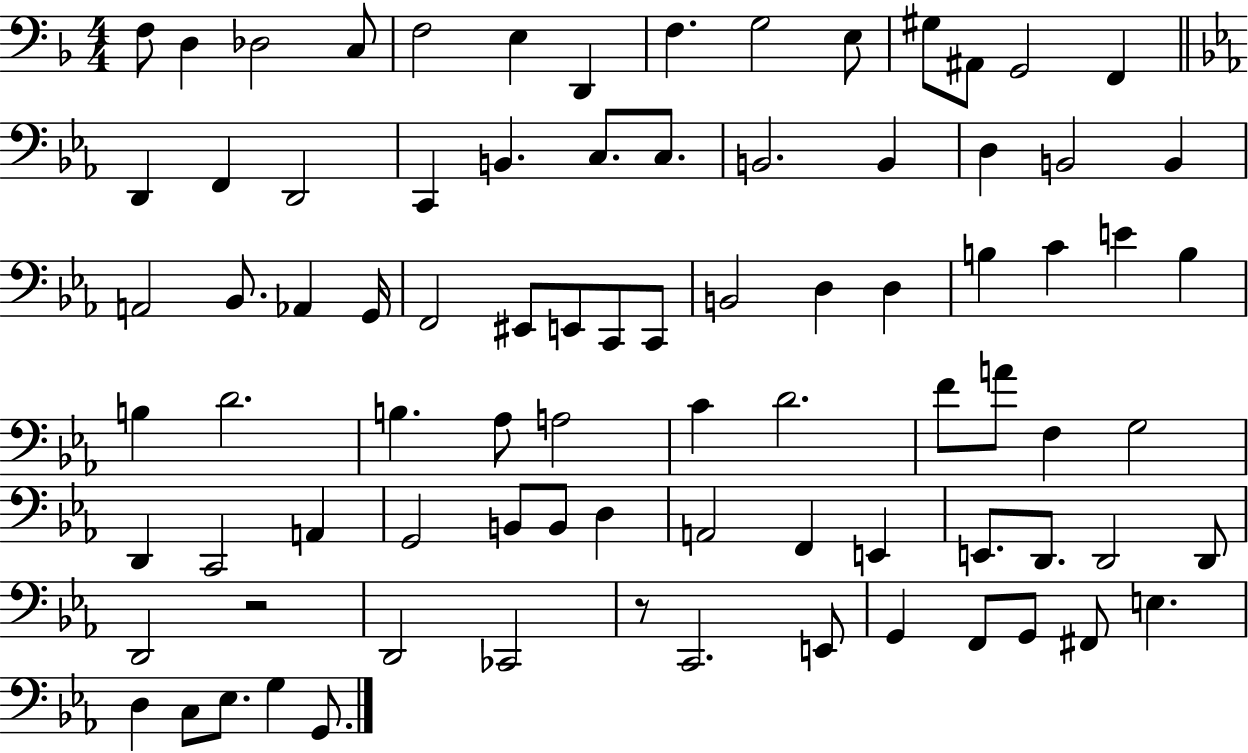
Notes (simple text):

F3/e D3/q Db3/h C3/e F3/h E3/q D2/q F3/q. G3/h E3/e G#3/e A#2/e G2/h F2/q D2/q F2/q D2/h C2/q B2/q. C3/e. C3/e. B2/h. B2/q D3/q B2/h B2/q A2/h Bb2/e. Ab2/q G2/s F2/h E#2/e E2/e C2/e C2/e B2/h D3/q D3/q B3/q C4/q E4/q B3/q B3/q D4/h. B3/q. Ab3/e A3/h C4/q D4/h. F4/e A4/e F3/q G3/h D2/q C2/h A2/q G2/h B2/e B2/e D3/q A2/h F2/q E2/q E2/e. D2/e. D2/h D2/e D2/h R/h D2/h Cb2/h R/e C2/h. E2/e G2/q F2/e G2/e F#2/e E3/q. D3/q C3/e Eb3/e. G3/q G2/e.